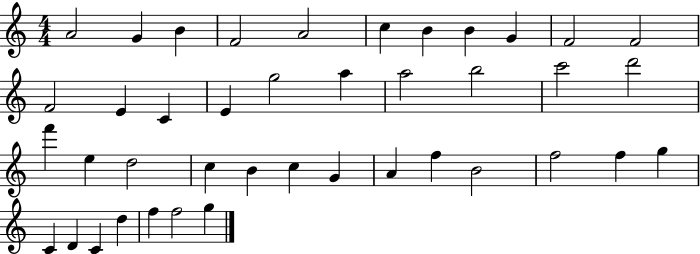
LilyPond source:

{
  \clef treble
  \numericTimeSignature
  \time 4/4
  \key c \major
  a'2 g'4 b'4 | f'2 a'2 | c''4 b'4 b'4 g'4 | f'2 f'2 | \break f'2 e'4 c'4 | e'4 g''2 a''4 | a''2 b''2 | c'''2 d'''2 | \break f'''4 e''4 d''2 | c''4 b'4 c''4 g'4 | a'4 f''4 b'2 | f''2 f''4 g''4 | \break c'4 d'4 c'4 d''4 | f''4 f''2 g''4 | \bar "|."
}